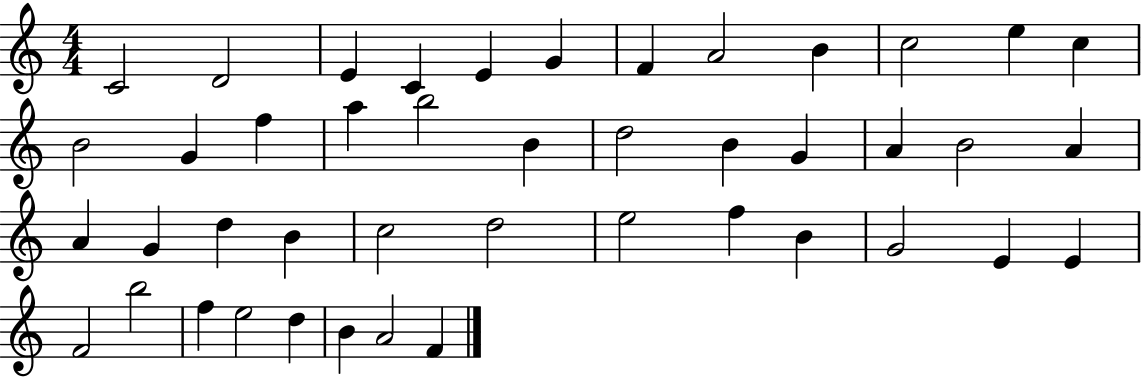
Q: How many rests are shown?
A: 0